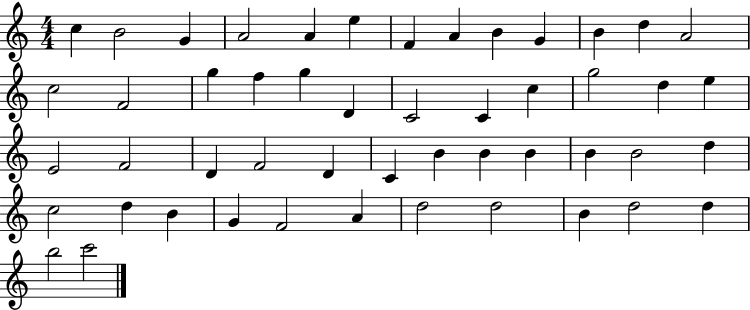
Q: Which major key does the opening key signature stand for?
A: C major